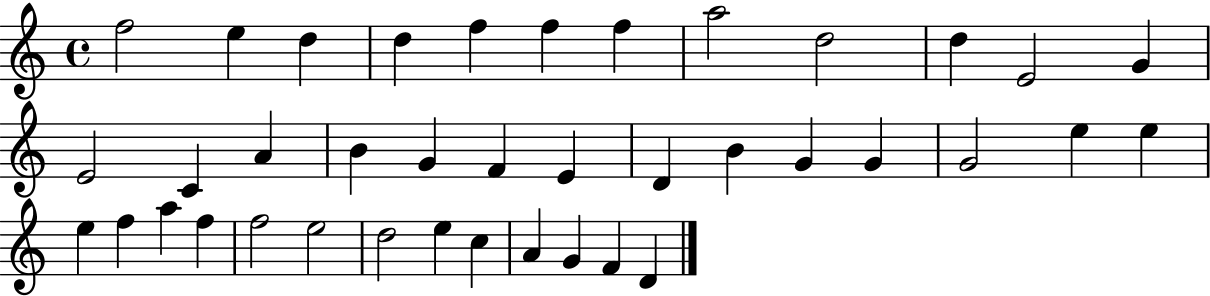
X:1
T:
M:C
L:1/8
K:C
f4 e2 d2 | d2 f2 f2 f2 | a4 d4 | d2 E4 G2 |
E4 C2 A2 | B2 G2 F2 E2 | D2 B2 G2 G2 | G4 e2 e2 |
e2 f2 a2 f2 | f4 e4 | d4 e2 c2 | A2 G2 F2 D2 |]